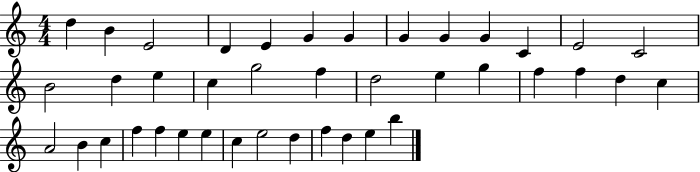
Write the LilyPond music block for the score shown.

{
  \clef treble
  \numericTimeSignature
  \time 4/4
  \key c \major
  d''4 b'4 e'2 | d'4 e'4 g'4 g'4 | g'4 g'4 g'4 c'4 | e'2 c'2 | \break b'2 d''4 e''4 | c''4 g''2 f''4 | d''2 e''4 g''4 | f''4 f''4 d''4 c''4 | \break a'2 b'4 c''4 | f''4 f''4 e''4 e''4 | c''4 e''2 d''4 | f''4 d''4 e''4 b''4 | \break \bar "|."
}